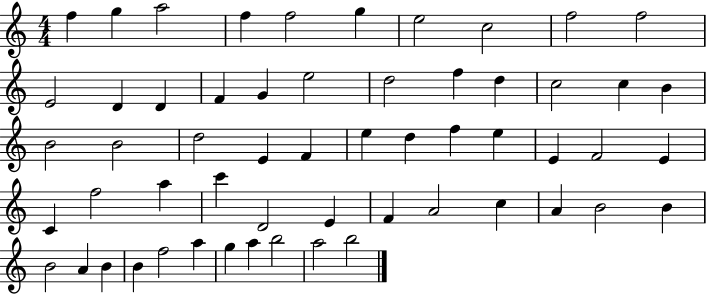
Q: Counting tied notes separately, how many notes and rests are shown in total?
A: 57